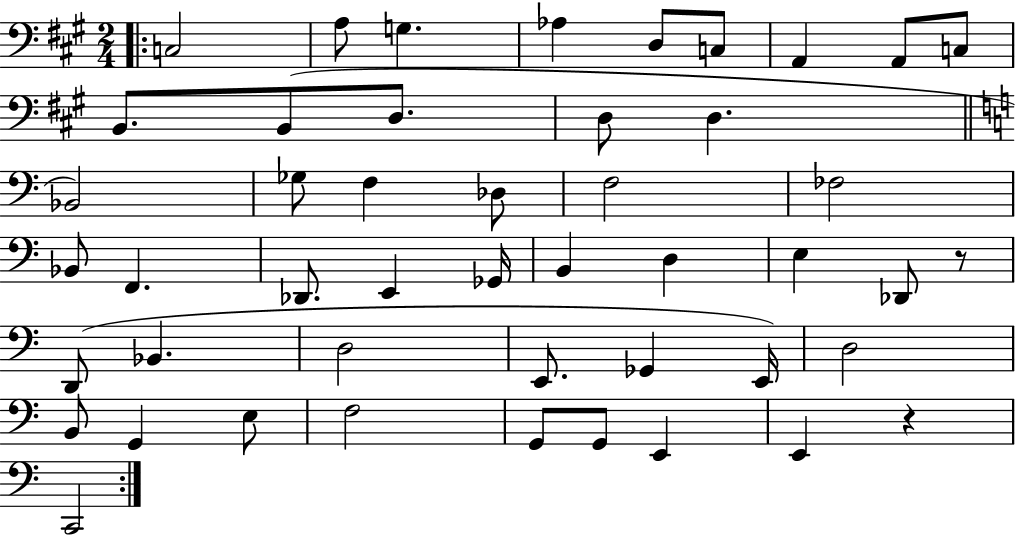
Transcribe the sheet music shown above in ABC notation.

X:1
T:
M:2/4
L:1/8
K:A clef=bass
|: =C,4 | A, =G,3 | _A,2 D, =C, | A,,2 A,, =C, |
B,,3/2 (B,, D,3/2 | D, D,3 ||
K:C clef=bass
_B,,4) | _G, F,2 _D, | F,4 | _F,4 |
_B,, F,,3 | _D,,3/2 E,,2 _G,,/2 | B,,2 D,2 | E,2 _D,, z |
(D,, _B,,3 | D,4 | E,,3/2 _G,,2 E,,/2) | D,4 |
B,, G,,2 E, | F,4 | G,, G,, E,,2 | E,,2 z2 |
C,,4 :|